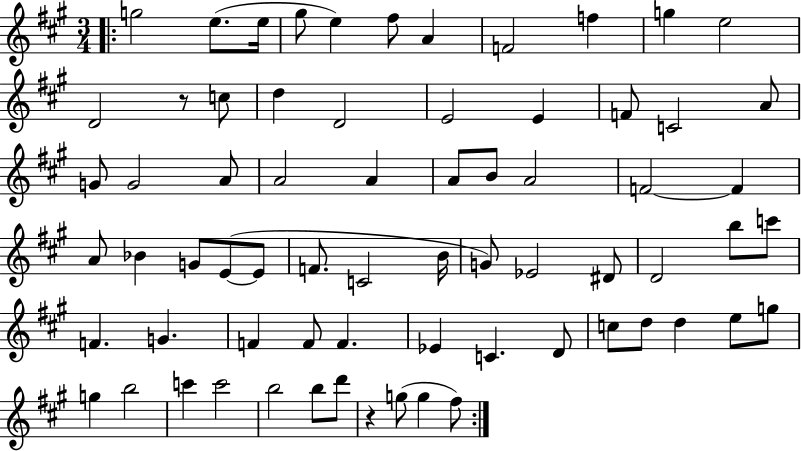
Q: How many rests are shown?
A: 2